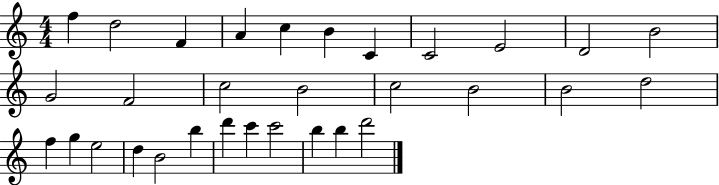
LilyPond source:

{
  \clef treble
  \numericTimeSignature
  \time 4/4
  \key c \major
  f''4 d''2 f'4 | a'4 c''4 b'4 c'4 | c'2 e'2 | d'2 b'2 | \break g'2 f'2 | c''2 b'2 | c''2 b'2 | b'2 d''2 | \break f''4 g''4 e''2 | d''4 b'2 b''4 | d'''4 c'''4 c'''2 | b''4 b''4 d'''2 | \break \bar "|."
}